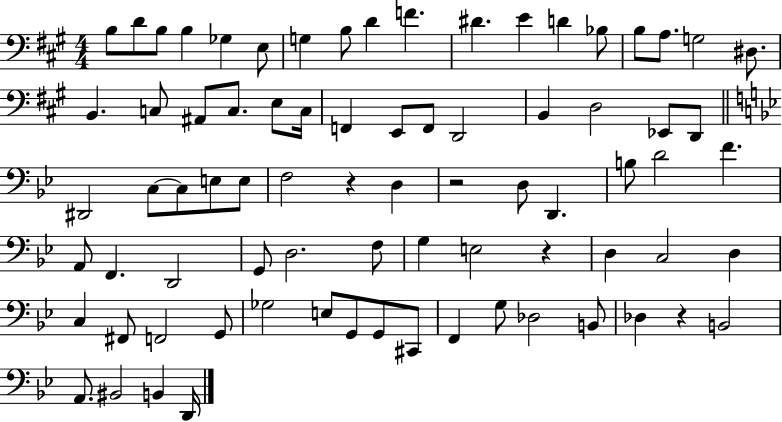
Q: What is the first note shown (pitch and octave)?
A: B3